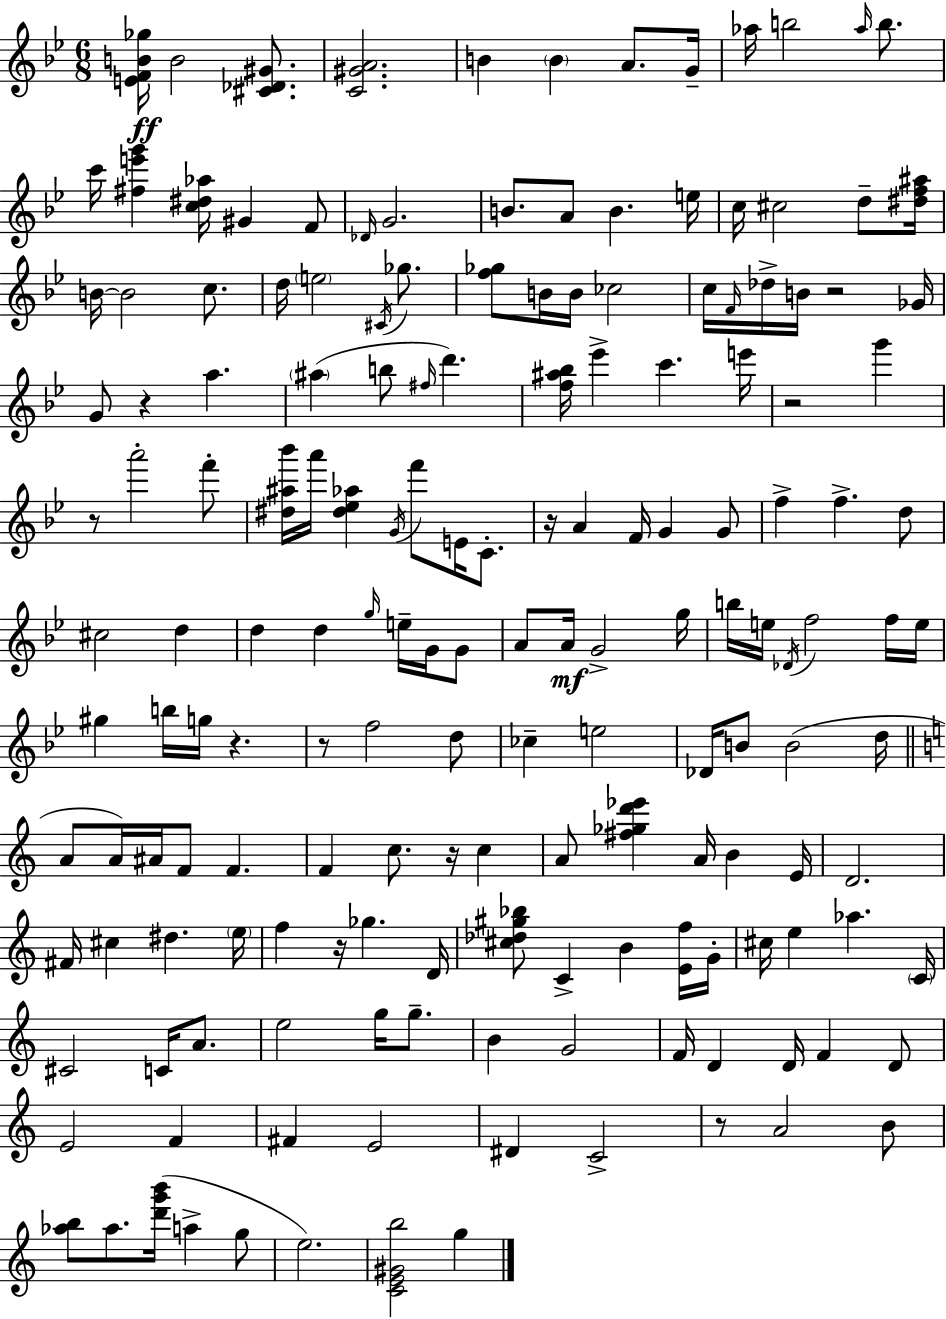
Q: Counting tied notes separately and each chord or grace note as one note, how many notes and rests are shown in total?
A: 168